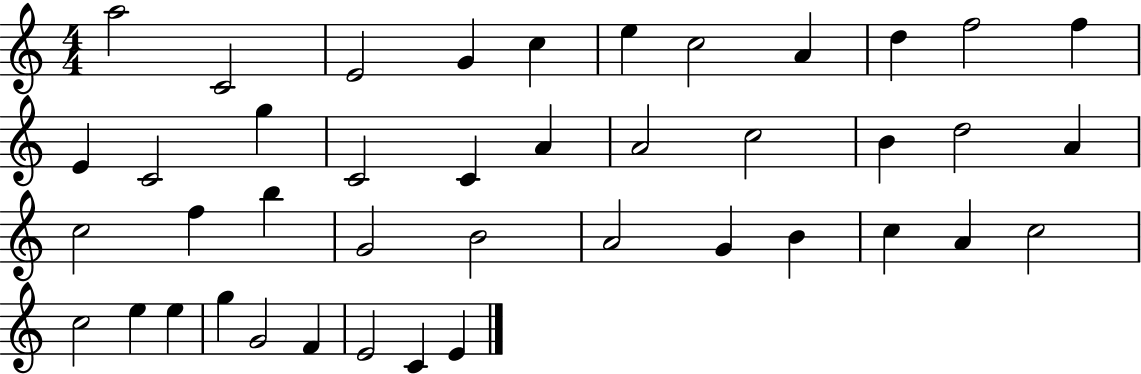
X:1
T:
M:4/4
L:1/8
K:C
a4 C4 | E4 G2 c2 | e2 c4 A2 | d2 f4 f2 |
E2 C4 g2 | C4 C2 A2 | A4 c4 | B2 d4 A2 |
c4 f2 b2 | G4 B4 | A4 G2 B2 | c2 A2 c4 |
c4 e2 e2 | g2 G4 F2 | E4 C2 E2 |]